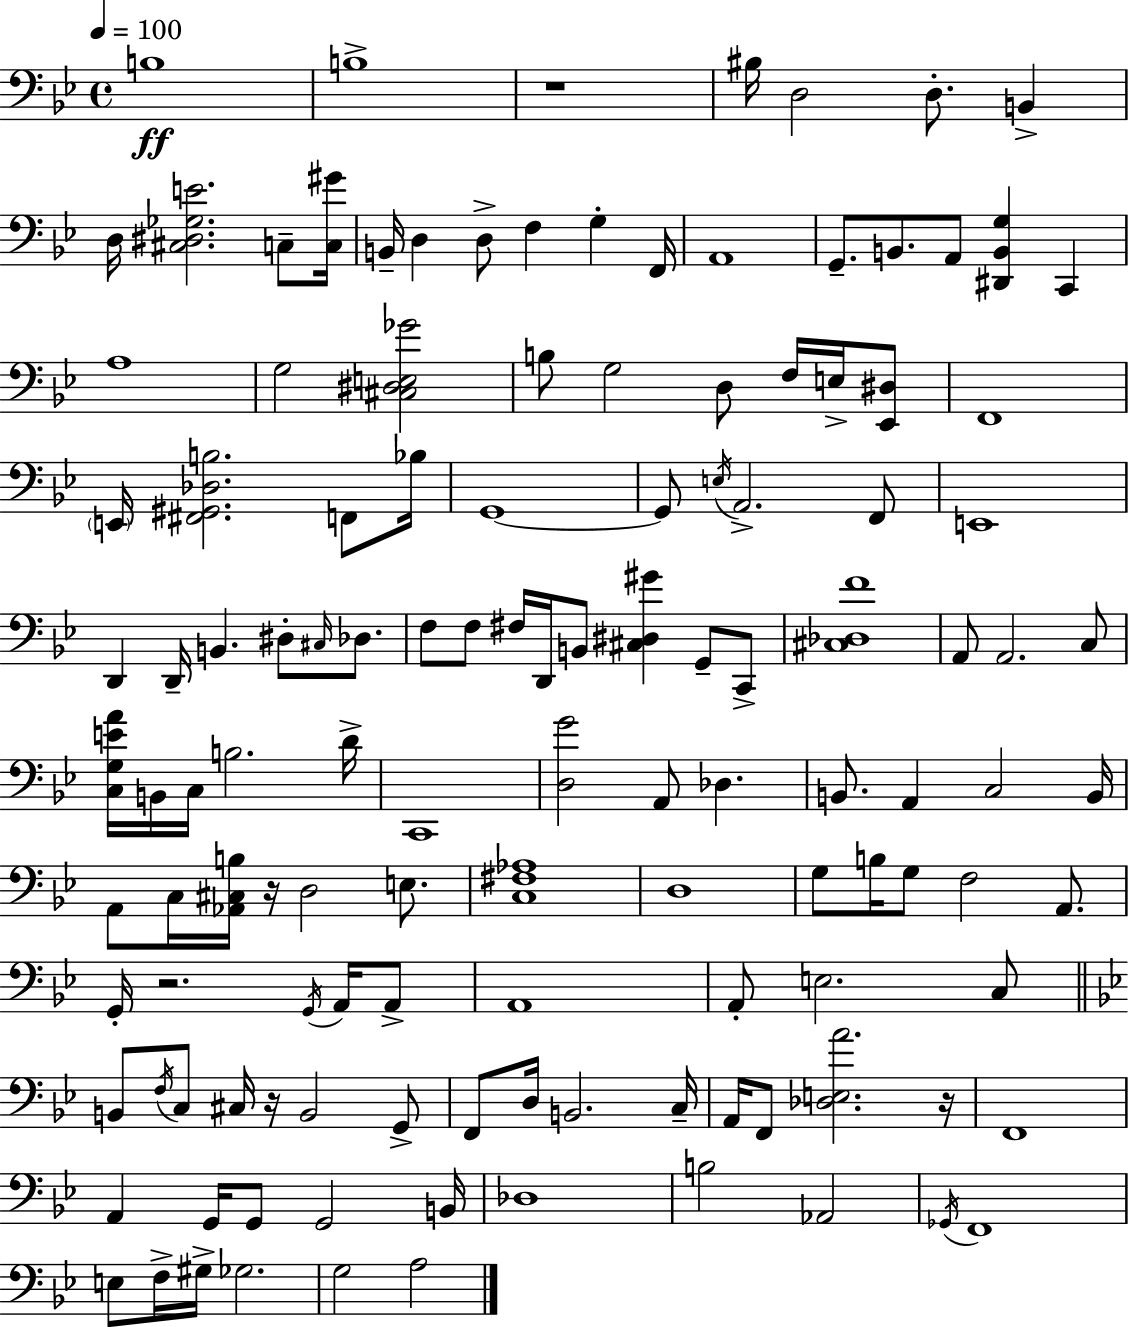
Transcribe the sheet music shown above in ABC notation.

X:1
T:
M:C
L:1/8
Q:1/4=100
K:Gm clef=bass
!ff!=B,8 | !accent!=B,8 | z8 | ^B,/2 D,4 .D,3/2 !accent!=B,,2 |
D,/2 [^C,^D,_G,=E]6 !tenuto!=C, [=C,^G]/2 | !tenuto!=B,,/2 D,2 !accent!D, F,2 .G,2 F,,/2 | A,,8 | !tenuto!G,,3/2 =B,,3/2 A,, [^D,,=B,,G,]2 C,,2 |
A,8 | G,4 [^C,^D,=E,_G]4 | =B, G,4 D, F,/2 !accent!=E,/2 [_E,,^D,] | F,,8 |
=E,,/2 [^F,,^G,,_D,=B,]6 =F,, _B,/2 | G,,8- | G,, {/=E,/2} !accent!A,,6 F,, | =E,,8 |
D,,2 !tenuto!D,,/2 =B,,3 .^D, {^C,/2} _D,3/2 | F, F, ^F,/2 D,,/2 =B,, [^C,^D,^G]2 !tenuto!=G,, !accent!=C,, | [^C,_D,F]8 | A,, A,,6 C, |
[C,G,=EA]/2 =B,,/2 C,/2 =B,6 !accent!D/2 | C,,8 | [D,G]4 A,, _D,3 | =B,,3/2 A,,2 C,4 =B,,/2 |
A,, C,/2 [_A,,^C,=B,]/2 z/2 D,4 =E,3/2 | [C,^F,_A,]8 | D,8 | G, =B,/2 G, F,4 A,,3/2 |
.G,,/2 z6 {/G,,/2} A,,/2 !accent!A,, | A,,8 | .A,, =E,6 C, ||
K:Bb clef=bass
=B,, {/F,/2} C, ^C,/2 z/2 =B,,4 !accent!G,, | F,, D,/2 =B,,6 !tenuto!C,/2 | A,,/2 F,, [_D,=E,A]6 z/2 | F,,8 |
A,,2 G,,/2 G,, G,,4 =B,,/2 | _D,8 | =B,4 _A,,4 | {/_G,,/2} F,,8 |
=E, !accent!F,/2 !accent!^G,/2 _G,6 | G,4 A,4 |]